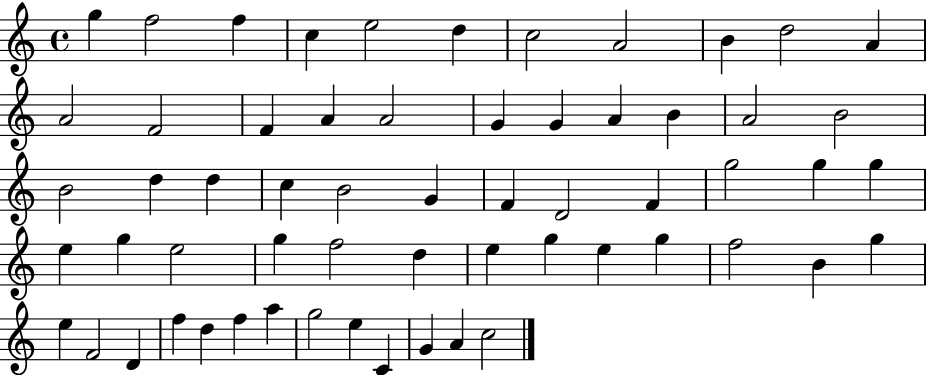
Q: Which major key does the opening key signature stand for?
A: C major